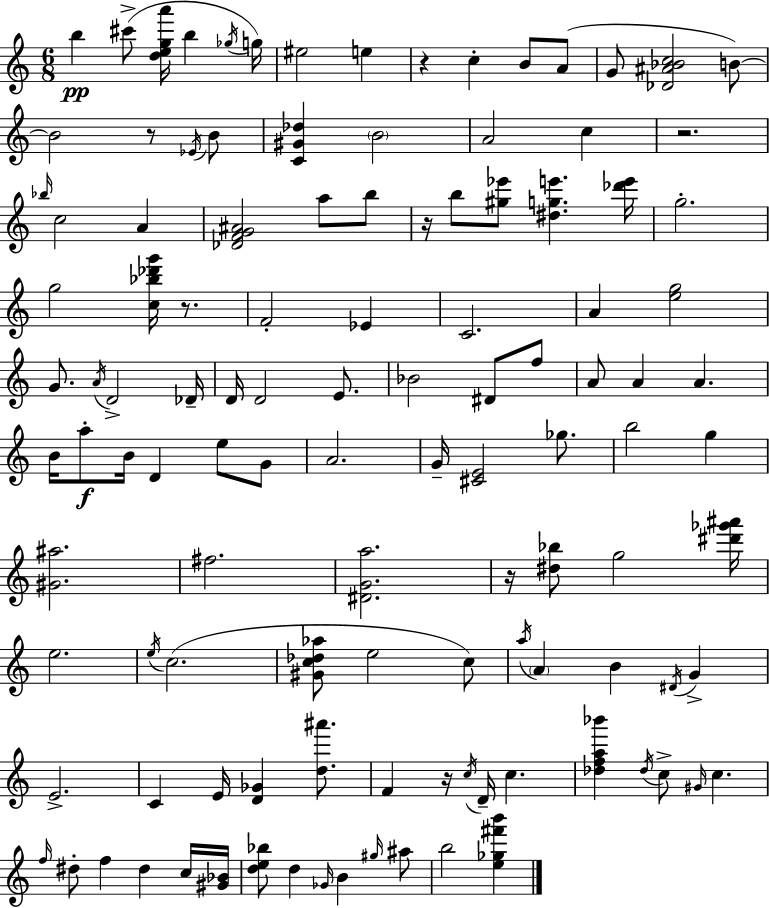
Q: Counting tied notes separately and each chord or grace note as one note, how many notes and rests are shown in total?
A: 116